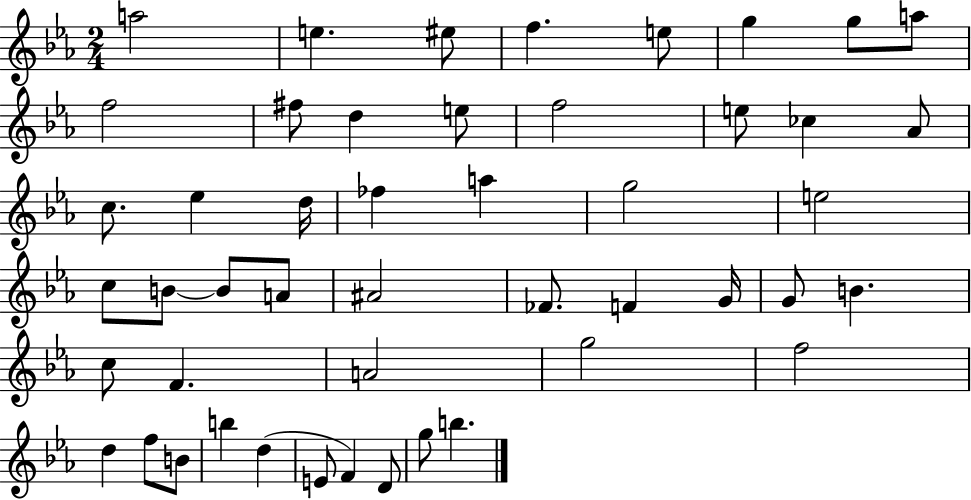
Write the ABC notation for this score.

X:1
T:
M:2/4
L:1/8
K:Eb
=a4 | =e3 ^e | f3 =e | g2 g =a |
f4 | ^f d2 =e | f4 | =e _c2 A |
c3/2 e2 d/2 | _f2 =a2 | g4 | =e4 |
c =B- =B =A | ^A4 | _F3/2 =F2 G/2 | G =B3 |
c F3 | =A4 | g4 | f4 |
d2 f =B | =b2 (d2 | =E F2) D | g =b3 |]